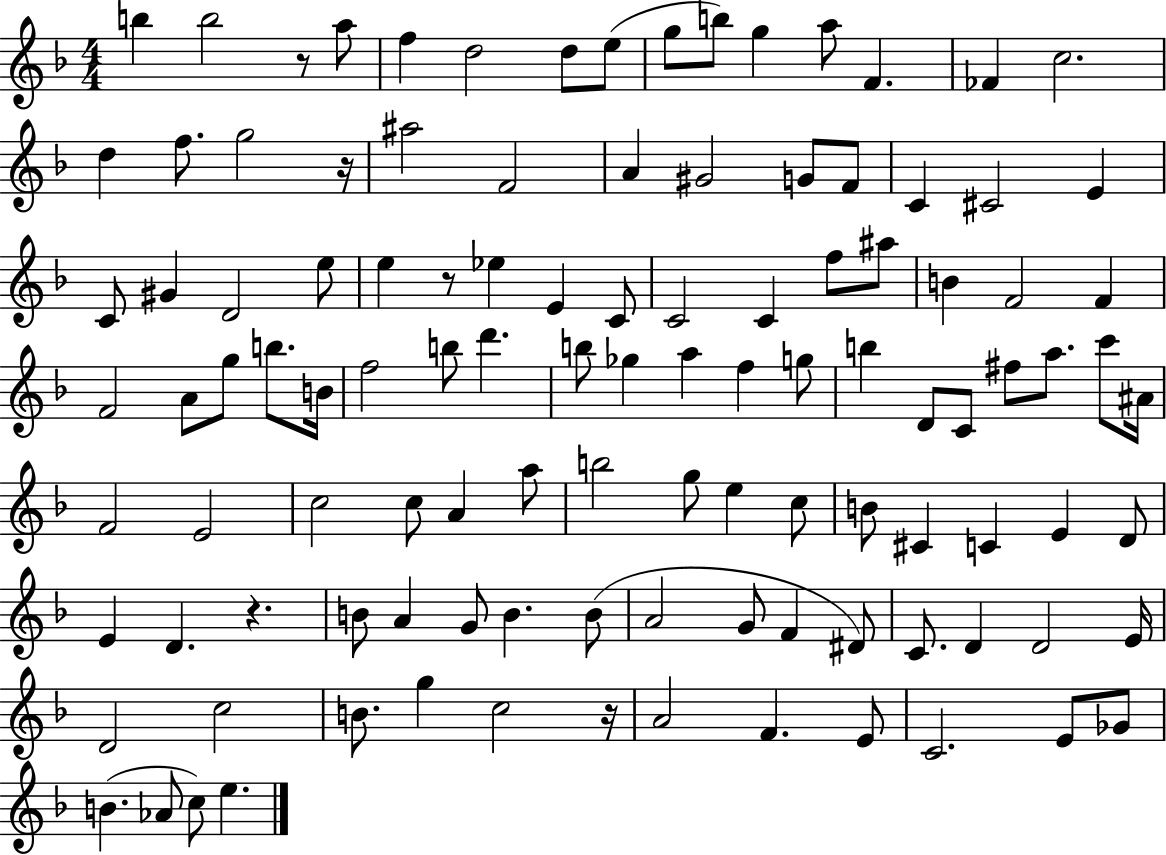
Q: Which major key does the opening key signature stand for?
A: F major